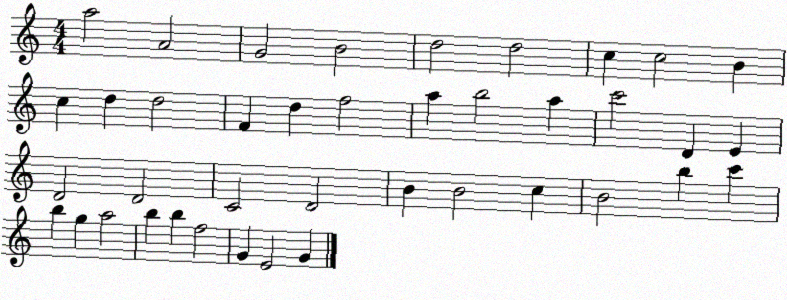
X:1
T:
M:4/4
L:1/8
K:C
a4 A4 | G4 B4 | d4 d4 | c2 c4 B2 |
c2 d2 d4 | F2 d2 f4 | a2 b4 a2 | c'4 D2 E2 |
D4 D4 | C4 D4 | B2 B4 c2 | B4 b2 c'2 |
b2 g2 a4 | b2 b2 f4 | G2 E4 G2 |]